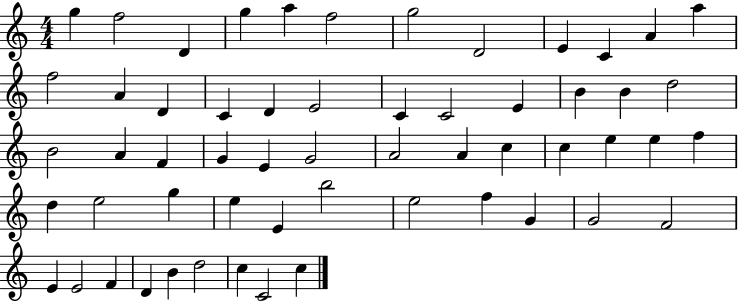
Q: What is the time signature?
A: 4/4